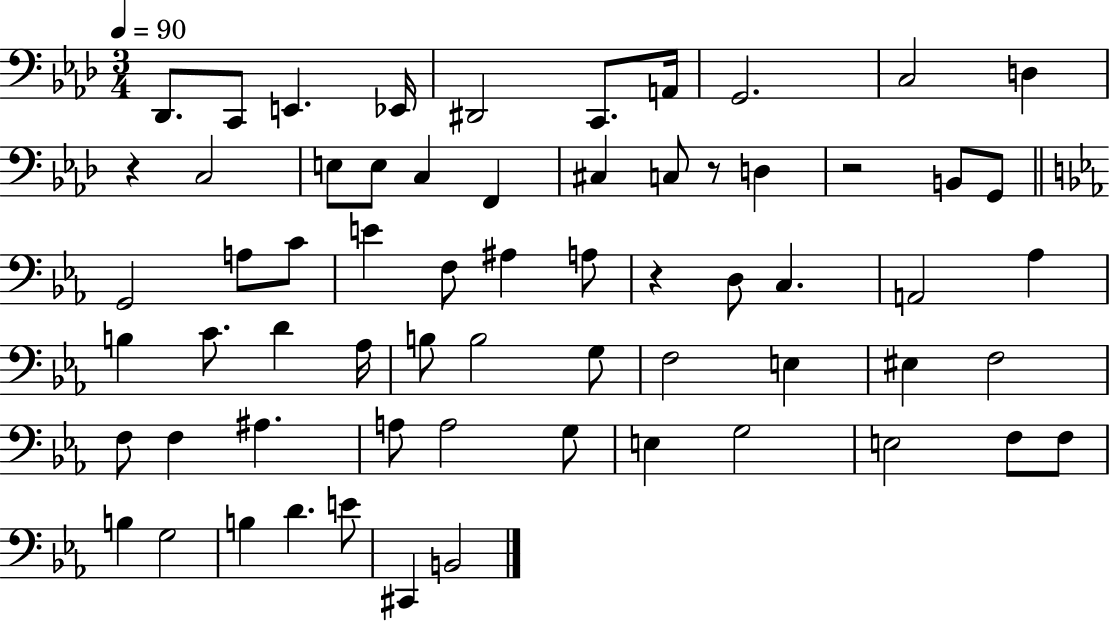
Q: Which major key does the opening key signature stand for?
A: Ab major